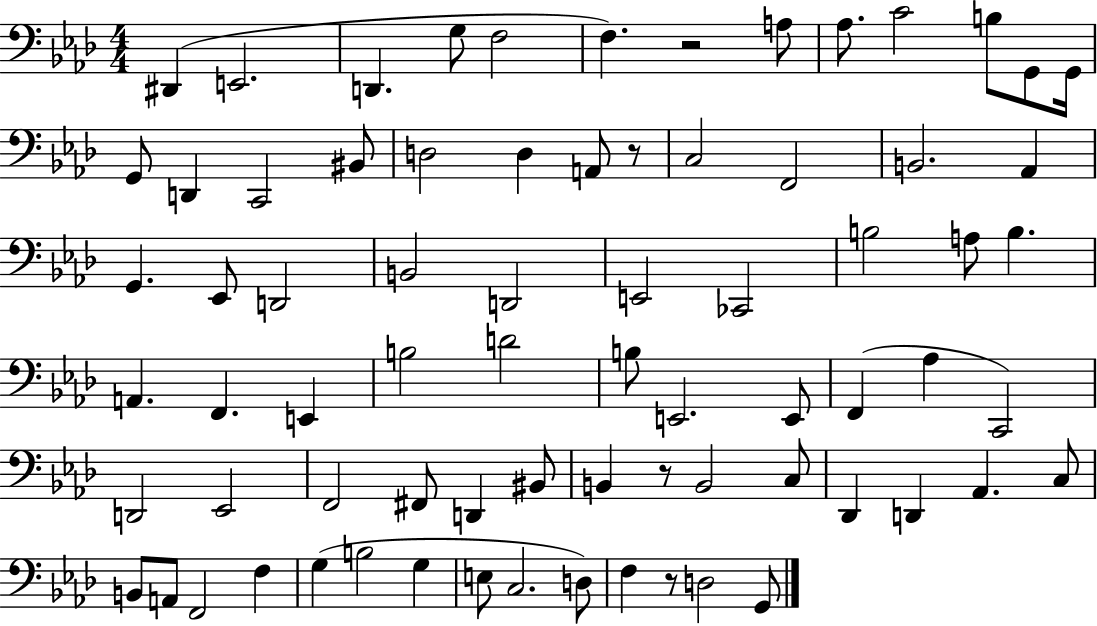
X:1
T:
M:4/4
L:1/8
K:Ab clef=bass
(^D,,2 =E,,6 | =D,,3 G, F,4 | F,3) z4 =A, | A,3/2 C4 =B, G,, G,,/2 |
G,, =D,,2 C,,4 ^B,, | =D,4 =D,2 =A,, z | C,4 F,,4 | =B,,6 A,,2 |
G,,3 E,, =D,,4 | =B,,4 =D,,4 | =E,,4 _C,,4 | =B,4 =A, =B,3 |
=A,,3 F,,3 =E,,2 | =B,4 =D4 | =B, =E,,6 =E,, | (F,,2 A,2 C,,4) |
=D,,4 E,,4 | F,,4 ^F,, =D,,2 ^B,, | =B,,2 z =B,,4 C, | D,,2 =D,,2 A,,3 C, |
=B,, =A,, F,,4 F,2 | (G,2 =B,4 G,2 | =E, C,6 =D,) | F,2 z =D,4 G,, |]